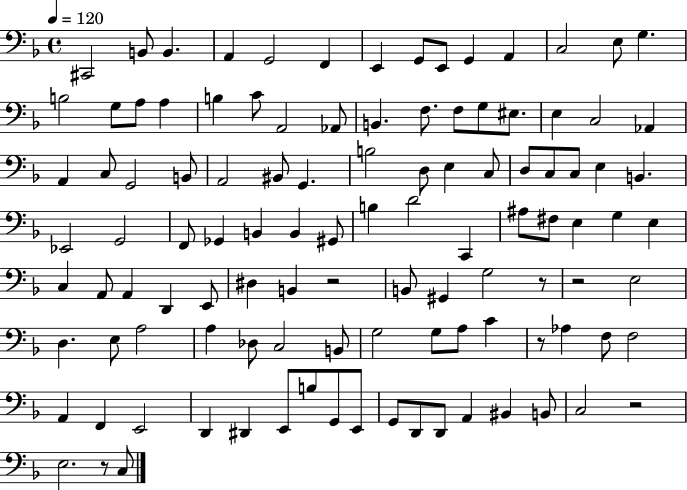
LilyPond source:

{
  \clef bass
  \time 4/4
  \defaultTimeSignature
  \key f \major
  \tempo 4 = 120
  cis,2 b,8 b,4. | a,4 g,2 f,4 | e,4 g,8 e,8 g,4 a,4 | c2 e8 g4. | \break b2 g8 a8 a4 | b4 c'8 a,2 aes,8 | b,4. f8. f8 g8 eis8. | e4 c2 aes,4 | \break a,4 c8 g,2 b,8 | a,2 bis,8 g,4. | b2 d8 e4 c8 | d8 c8 c8 e4 b,4. | \break ees,2 g,2 | f,8 ges,4 b,4 b,4 gis,8 | b4 d'2 c,4 | ais8 fis8 e4 g4 e4 | \break c4 a,8 a,4 d,4 e,8 | dis4 b,4 r2 | b,8 gis,4 g2 r8 | r2 e2 | \break d4. e8 a2 | a4 des8 c2 b,8 | g2 g8 a8 c'4 | r8 aes4 f8 f2 | \break a,4 f,4 e,2 | d,4 dis,4 e,8 b8 g,8 e,8 | g,8 d,8 d,8 a,4 bis,4 b,8 | c2 r2 | \break e2. r8 c8 | \bar "|."
}